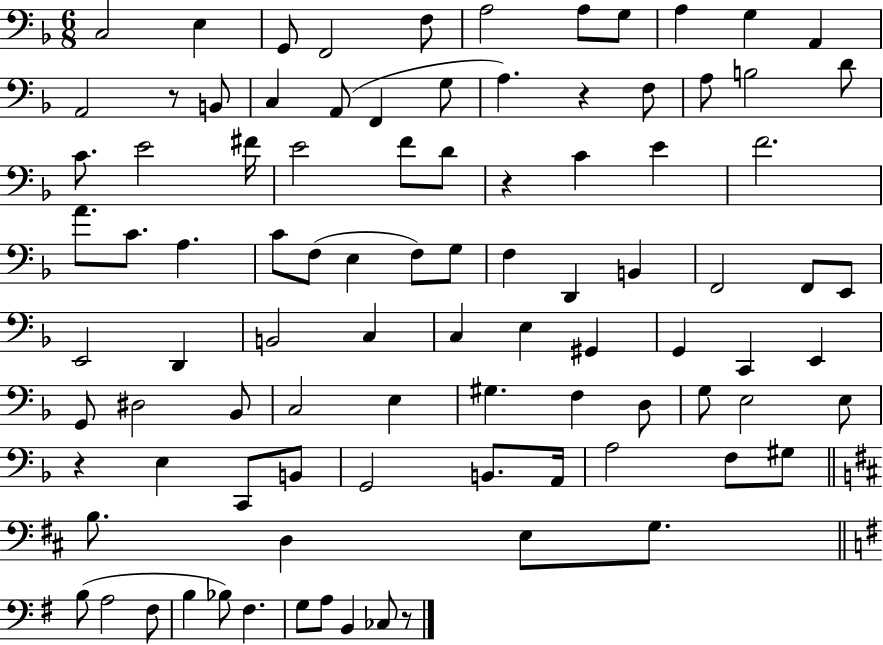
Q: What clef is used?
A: bass